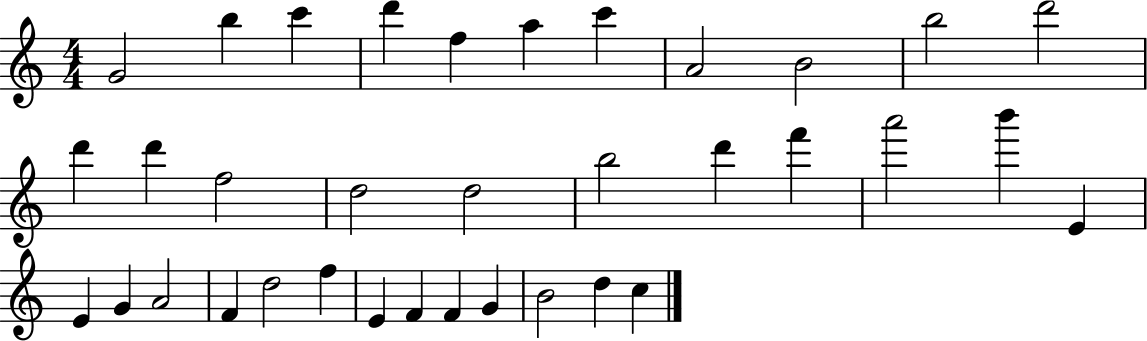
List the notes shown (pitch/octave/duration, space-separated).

G4/h B5/q C6/q D6/q F5/q A5/q C6/q A4/h B4/h B5/h D6/h D6/q D6/q F5/h D5/h D5/h B5/h D6/q F6/q A6/h B6/q E4/q E4/q G4/q A4/h F4/q D5/h F5/q E4/q F4/q F4/q G4/q B4/h D5/q C5/q